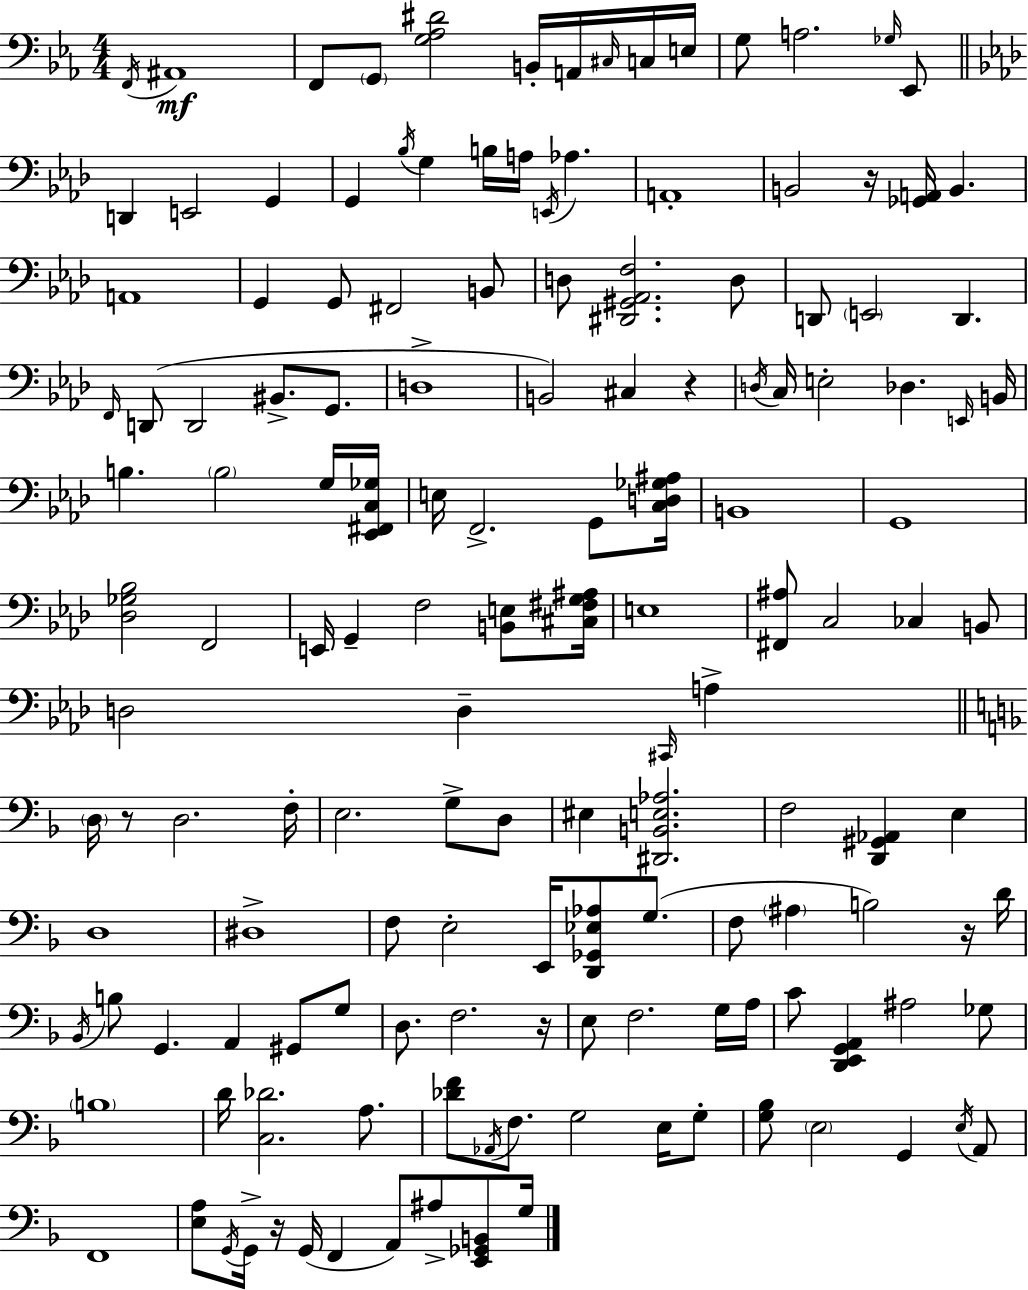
X:1
T:
M:4/4
L:1/8
K:Eb clef=bass
{/F,,/2} !mf!^A,,8 | F,, G,, [G,A,^D]4 .=B,,/2 =A,,/2 {^C,/2} =C,/2 =E,/2 | G, =A,6 {_G,/2} E,, ||
K:Ab clef=bass
=D,,2 =E,,4 G,,2 | G,,2 {/B,/2} G,2 =B,/2 =A,/2 {/=E,,/2} _A,3 | .=A,,8 | =B,,4 z/2 [_G,,=A,,]/2 =B,,3 |
=A,,8 | G,,2 G,, ^F,,4 =B,, | =D, [^D,,^G,,A,,F,]6 =D, | =D,, =E,,4 =D,,3 |
{F,,/2} (=D,, =D,,4 !accent!^B,,3/2 G,,3/2 | !accent!=D,8 | =B,,4) ^C,2 z2 | {/=D,/2} C,/2 .=E,4 _D,3 {=E,,/2} =B,,/2 |
=B,3 =B,4 G,/2 [E,,^F,,C,_G,]/2 | =E,/2 !accent!F,,6 G,, [C,=D,_G,^A,]/2 | =B,,8 | G,,8 |
[D,_G,B,]4 F,,4 | =E,,/2 !tenuto!G,,2 F,4 [=B,,=E,] [^C,^F,G,^A,]/2 | =E,8 | [^F,,^A,] C,4 _C,2 =B,, |
=D,4 !tenuto!=D,2 {^C,,/2} !accent!=A,2 ||
K:F clef=bass
D,/2 z D,6 .F,/2 | E,6 !accent!G, D, | ^E,2 [^D,,=B,,=E,_A,]6 | F,4 [D,,^G,,_A,,]2 E,2 |
D,8 | !accent!^D,8 | F, .E,4 E,,/2 [D,,_G,,_E,_A,] (=G,3/2 | F, ^A,2 =B,4) z/2 D/2 |
{/B,,/2} =B, G,,3 A,,2 ^G,, =G, | D,3/2 F,6 z/2 | E, F,6 G,/2 A,/2 | C [D,,E,,G,,A,,]2 ^A,4 _G, |
=B,8 | D/2 [C,_D]6 A,3/2 | [_DF] {/_A,,/2} F,3/2 G,4 E,/2 .G, | [G,B,] E,4 G,,2 {/E,/2} A,, |
F,,8 | [E,A,] {/G,,/2} !accent!G,,/2 z/2 (G,,/2 F,,2 A,,) !accent!^A, [E,,_G,,=B,,] =G,/2 |]